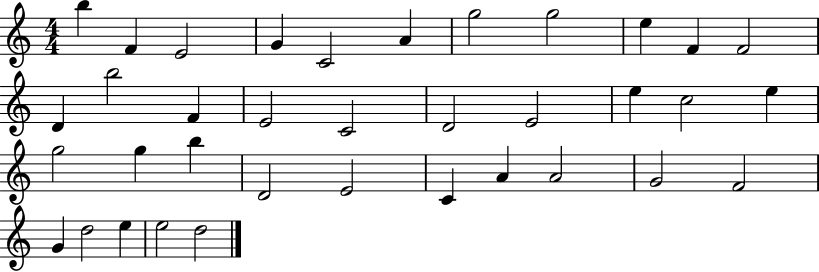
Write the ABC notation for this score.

X:1
T:
M:4/4
L:1/8
K:C
b2 F2 E4 | G2 C4 A2 | g4 g4 | e2 F2 F4 |
D2 b4 F2 | E4 C4 | D4 E4 | e2 c4 e2 |
g4 g2 b2 | D4 E4 | C2 A2 A4 | G4 F4 |
G2 d4 e2 | e4 d4 |]